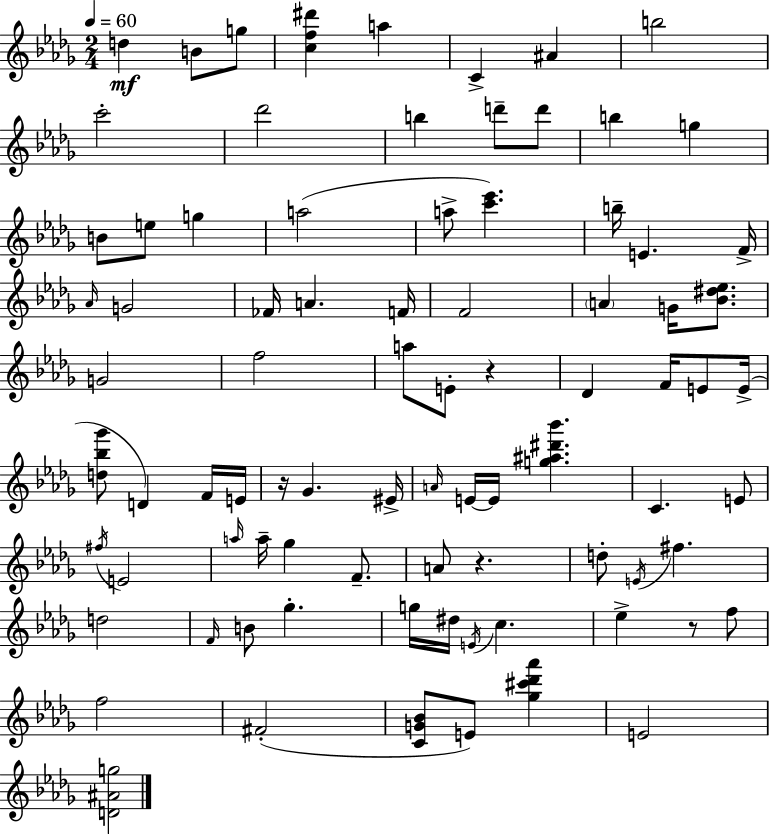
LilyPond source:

{
  \clef treble
  \numericTimeSignature
  \time 2/4
  \key bes \minor
  \tempo 4 = 60
  d''4\mf b'8 g''8 | <c'' f'' dis'''>4 a''4 | c'4-> ais'4 | b''2 | \break c'''2-. | des'''2 | b''4 d'''8-- d'''8 | b''4 g''4 | \break b'8 e''8 g''4 | a''2( | a''8-> <c''' ees'''>4.) | b''16-- e'4. f'16-> | \break \grace { aes'16 } g'2 | fes'16 a'4. f'16 | f'2 | \parenthesize a'4 g'16 <bes' dis'' ees''>8. | \break g'2 | f''2 | a''8 e'8-. r4 | des'4 f'16 e'8 e'16->( | \break <d'' bes'' ges'''>8 d'4) f'16 e'16 | r16 ges'4. eis'16-> | \grace { a'16 } e'16~ e'16 <g'' ais'' dis''' bes'''>4. | c'4. e'8 | \break \acciaccatura { fis''16 } e'2 | \grace { a''16 } a''16-- ges''4 f'8.-- | a'8 r4. | d''8-. \acciaccatura { e'16 } fis''4. | \break d''2 | \grace { f'16 } b'8 ges''4.-. | g''16 dis''16 \acciaccatura { e'16 } c''4. | ees''4-> r8 f''8 | \break f''2 | fis'2-.( | <c' g' bes'>8 e'8) <ges'' cis''' des''' aes'''>4 | e'2 | \break <d' ais' g''>2 | \bar "|."
}